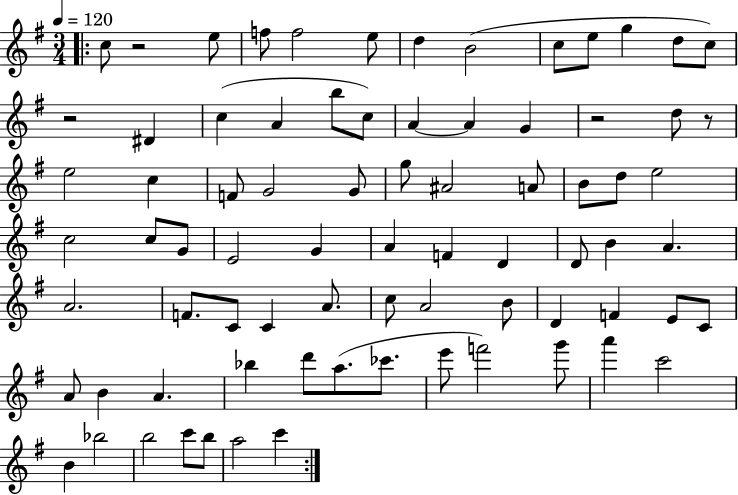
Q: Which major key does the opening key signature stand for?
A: G major